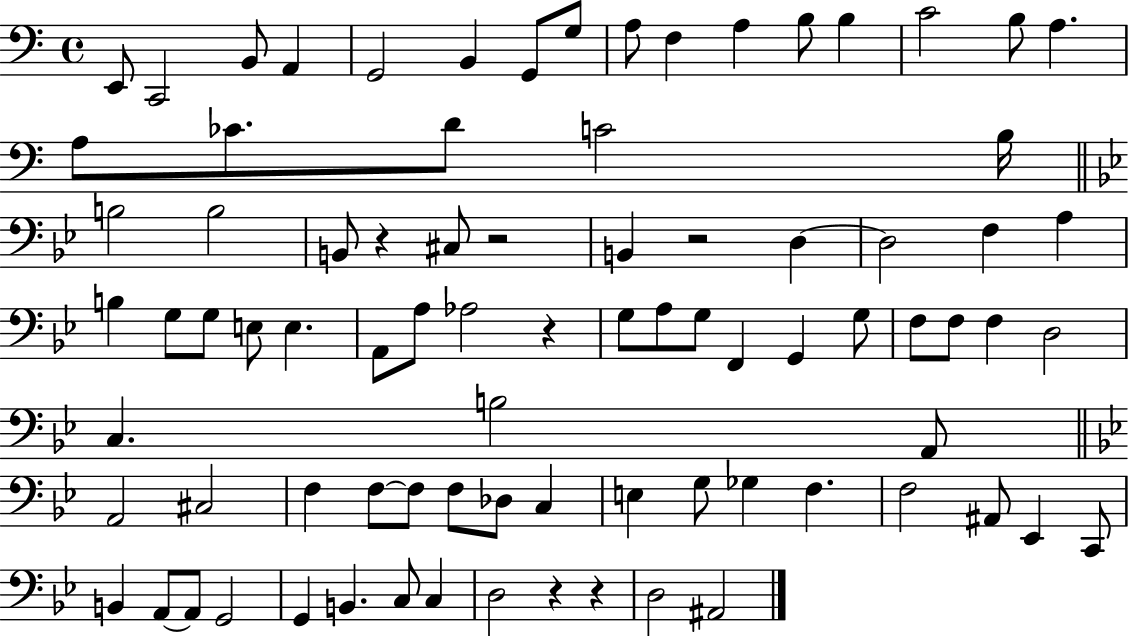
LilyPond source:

{
  \clef bass
  \time 4/4
  \defaultTimeSignature
  \key c \major
  e,8 c,2 b,8 a,4 | g,2 b,4 g,8 g8 | a8 f4 a4 b8 b4 | c'2 b8 a4. | \break a8 ces'8. d'8 c'2 b16 | \bar "||" \break \key bes \major b2 b2 | b,8 r4 cis8 r2 | b,4 r2 d4~ | d2 f4 a4 | \break b4 g8 g8 e8 e4. | a,8 a8 aes2 r4 | g8 a8 g8 f,4 g,4 g8 | f8 f8 f4 d2 | \break c4. b2 a,8 | \bar "||" \break \key bes \major a,2 cis2 | f4 f8~ f8 f8 des8 c4 | e4 g8 ges4 f4. | f2 ais,8 ees,4 c,8 | \break b,4 a,8~ a,8 g,2 | g,4 b,4. c8 c4 | d2 r4 r4 | d2 ais,2 | \break \bar "|."
}